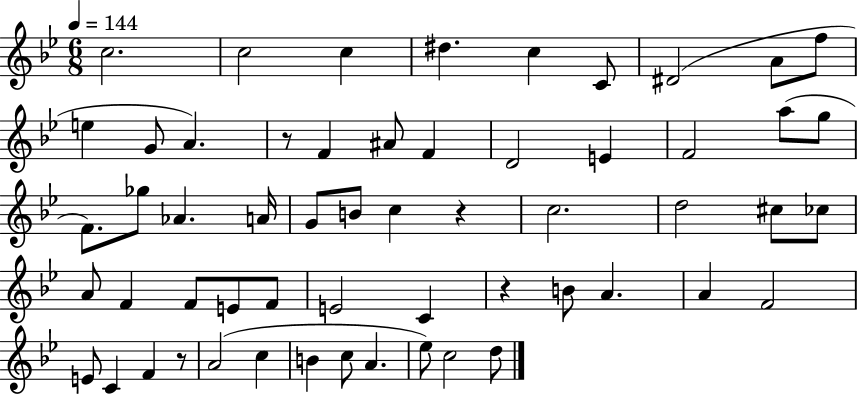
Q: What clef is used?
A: treble